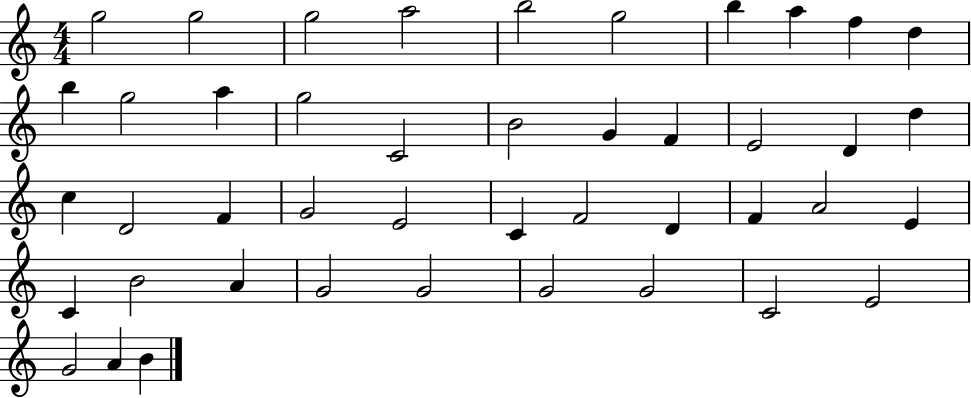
G5/h G5/h G5/h A5/h B5/h G5/h B5/q A5/q F5/q D5/q B5/q G5/h A5/q G5/h C4/h B4/h G4/q F4/q E4/h D4/q D5/q C5/q D4/h F4/q G4/h E4/h C4/q F4/h D4/q F4/q A4/h E4/q C4/q B4/h A4/q G4/h G4/h G4/h G4/h C4/h E4/h G4/h A4/q B4/q